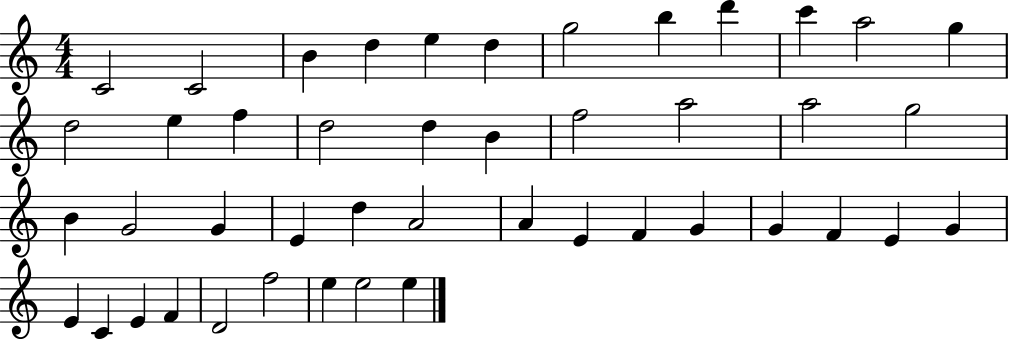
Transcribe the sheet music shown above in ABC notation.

X:1
T:
M:4/4
L:1/8
K:C
C4 C4 | B2 d2 e2 d2 | g4 b2 d'2 | c'2 a4 g2 |
d4 e2 f2 | d4 d2 B2 | f4 a4 | a4 g4 |
B2 G4 G2 | E2 d2 A4 | A2 E2 F2 G2 | G2 F2 E2 G2 |
E2 C2 E2 F2 | D4 f4 | e2 e4 e2 |]